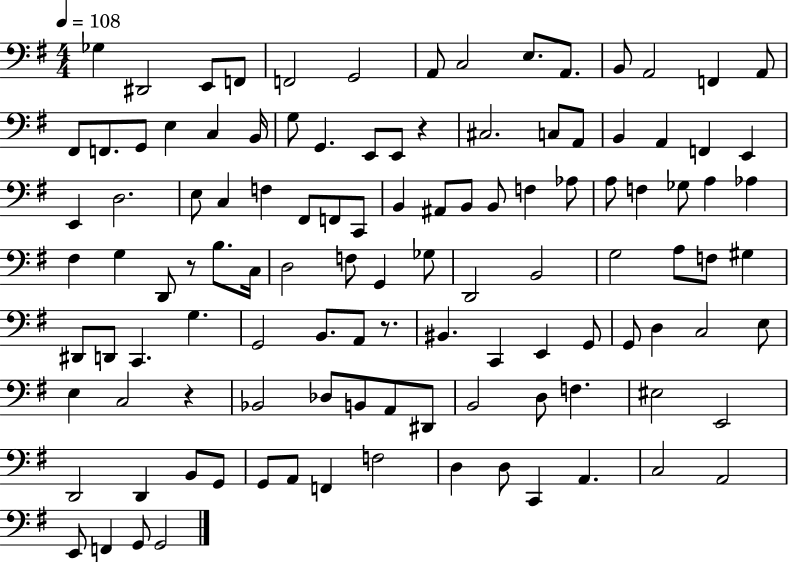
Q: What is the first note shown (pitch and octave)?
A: Gb3